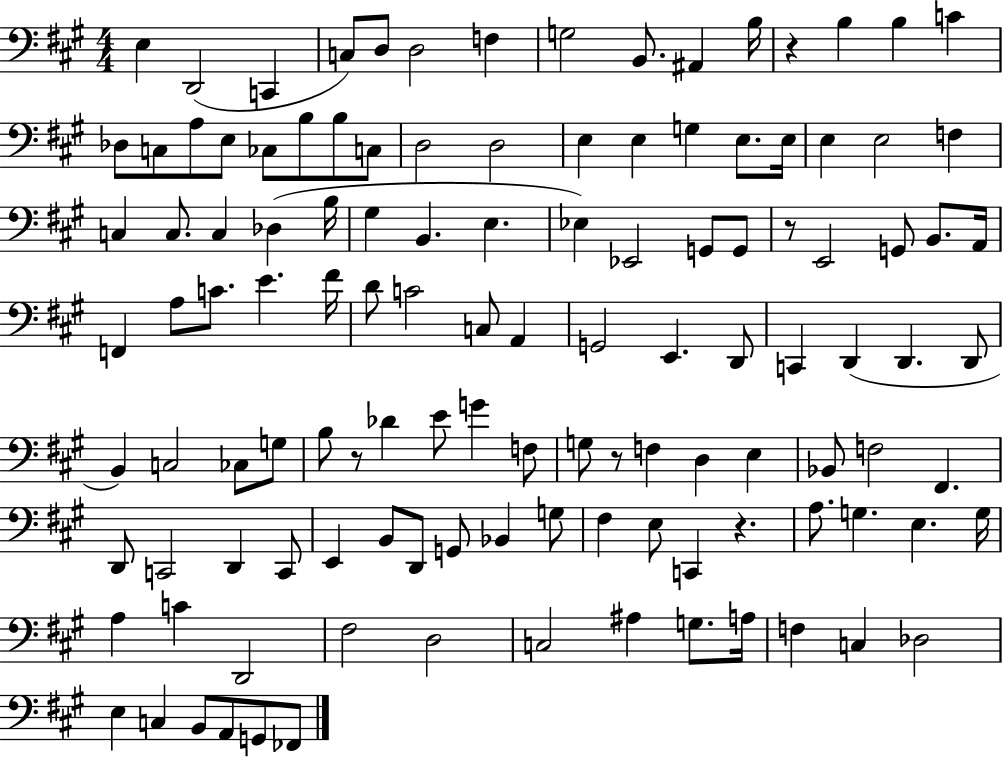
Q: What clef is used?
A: bass